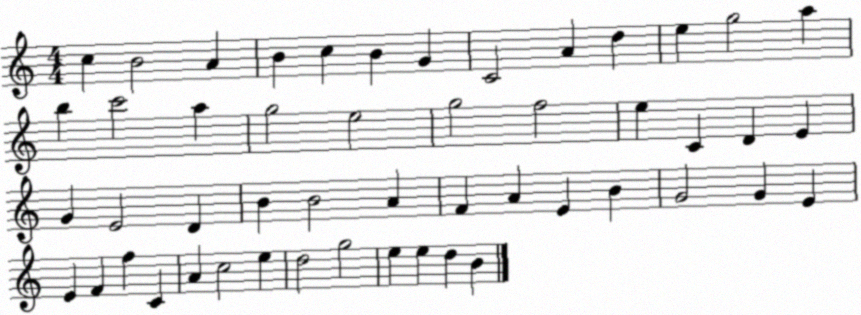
X:1
T:
M:4/4
L:1/8
K:C
c2 B4 A2 | B2 c2 B2 G2 | C4 A2 d2 | e2 g4 a2 |
b2 c'4 a2 | g4 e4 | g4 f4 | e2 C2 D2 E2 |
G2 E4 D2 | B2 B4 A2 | F2 A2 E2 B2 | G4 G2 E2 |
E2 F2 f2 C2 | A2 c4 e2 | d4 g4 | e2 e2 d2 B2 |]